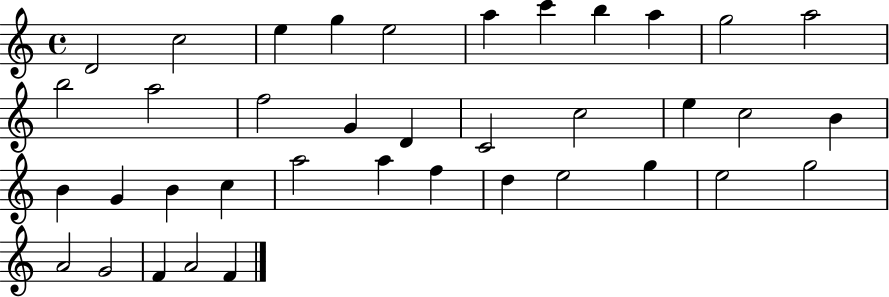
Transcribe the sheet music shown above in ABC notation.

X:1
T:
M:C
L:1/8
K:C
D4 c4 | e2 g2 e4 | a2 c'2 b2 a2 | g4 a4 |
b4 a4 | f4 G2 D2 | C4 c4 | e2 c4 B2 |
B2 G2 B2 c2 | a4 a2 f2 | d2 e4 g2 | e4 g4 |
A4 G4 | F2 A4 F2 |]